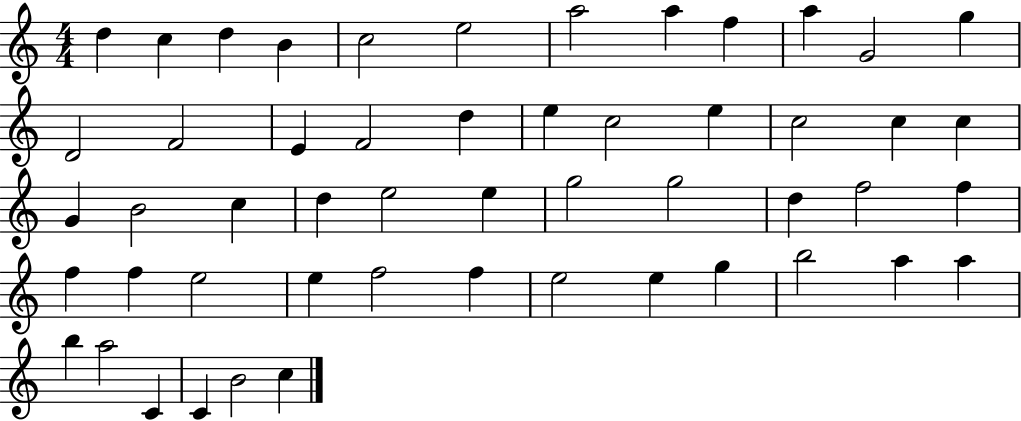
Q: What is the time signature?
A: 4/4